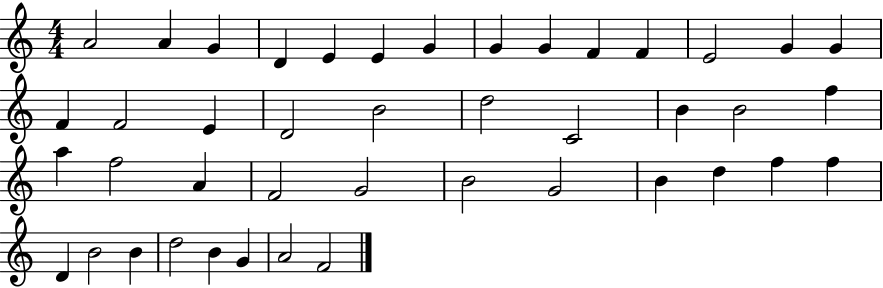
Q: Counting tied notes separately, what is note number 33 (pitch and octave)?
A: D5